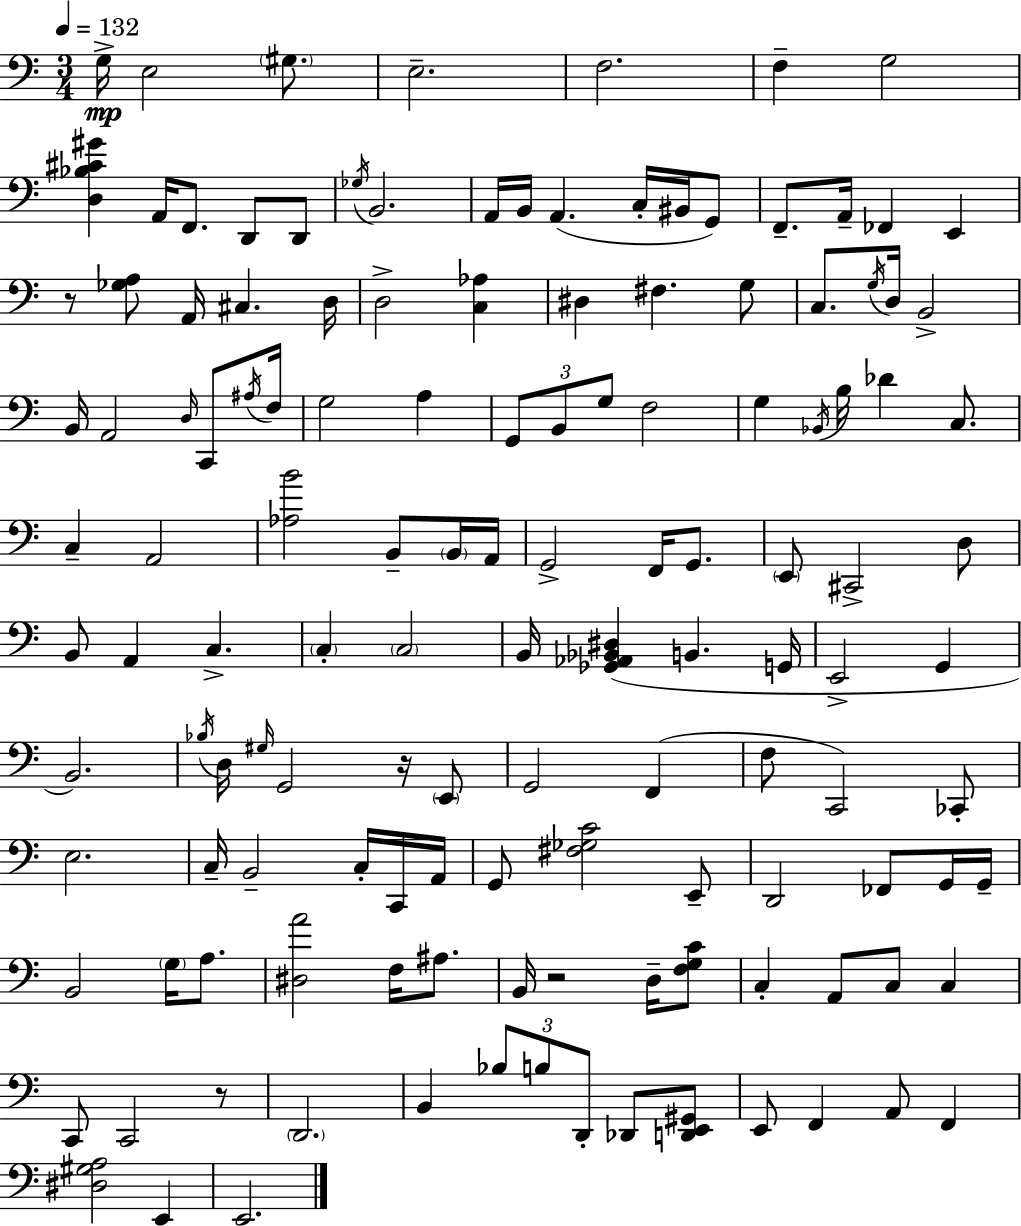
X:1
T:
M:3/4
L:1/8
Q:1/4=132
K:Am clef=bass
!mp!!accent!G,/2 E,4 ^G,3/2 | !tenuto!E,6 | F,6 | !tenuto!F,2 G,4 |
[D,_B,^C^G]2 A,,/2 F,,3/2 D,, D,, | {/_G,/2} B,,6 | A,,/2 B,,/2 (A,,3 .C,/2 ^B,,/2 G,,) | !tenuto!F,,3/2 !tenuto!A,,/2 _F,,2 E,,2 |
z [_G,A,] A,,/2 ^C,3 D,/2 | !accent!D,4 [C,_A,]2 | ^D,2 ^F,3 G, | C,3/2 {/G,/2} D,/2 !accent!B,,4 |
B,,/2 A,,4 {D,/2} C,, {/^A,/2} F,/2 | G,4 A,2 | (3G,, B,, G, F,4 | G,2 {/_B,,/2} =B,/2 _D2 C,3/2 |
!tenuto!C,2 A,,4 | [_A,B]4 !tenuto!B,, B,,/2 =A,,/2 | !accent!G,,4 F,,/2 G,,3/2 | E,, !accent!^C,,4 D, |
B,, A,,2 !accent!C,3 | .C,2 C,4 | B,,/2 ([_G,,_A,,_B,,^D,]2 =B,,3 =G,,/2 | !accent!E,,4 G,,2 |
B,,6) | {/_B,/2} D,/2 {^G,/2} =G,,4 z/2 E,, | G,,4 (F,,2 | F, C,,4) ._C,, |
E,6 | !tenuto!C,/2 !tenuto!B,,4 .C,/2 C,,/2 A,,/2 | G,, [^F,_G,C]4 !tenuto!E,, | D,,4 _F,, G,,/2 !tenuto!G,,/2 |
B,,4 G,/2 A,3/2 | [^D,A]4 F,/2 ^A,3/2 | B,,/2 z4 !tenuto!D,/2 [F,G,C] | .C,2 A,, C, C,2 |
C,, C,,4 z | D,,6 | B,,2 (3_B, =B, .D,, _D,, [=D,,E,,^G,,] | E,, F,,2 A,, F,,2 |
[^D,^G,A,]4 E,,2 | E,,6 |]